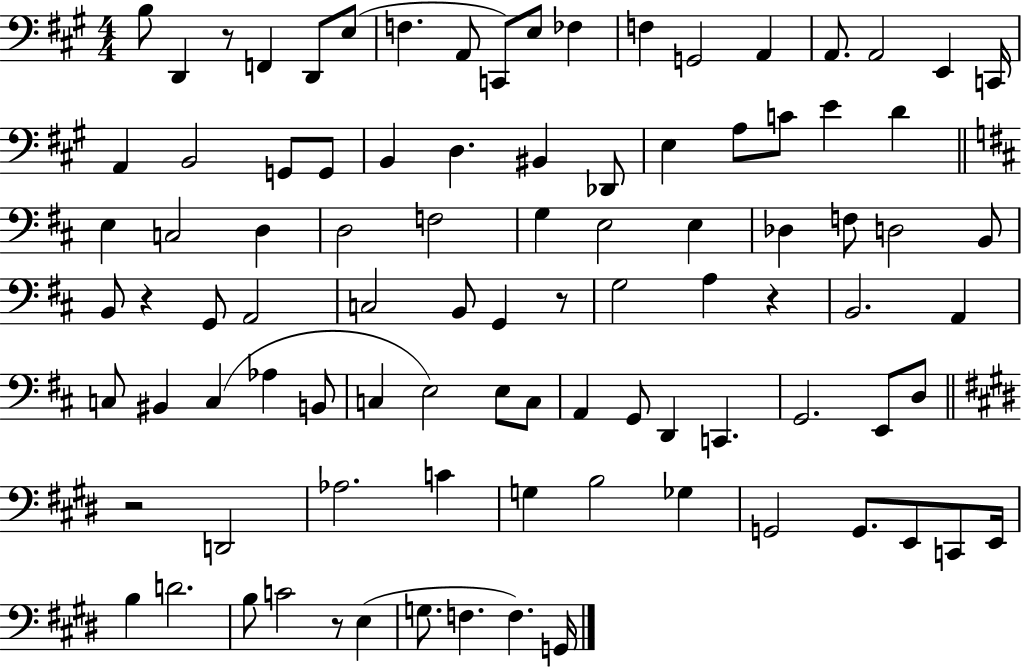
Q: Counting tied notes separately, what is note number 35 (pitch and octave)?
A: F3